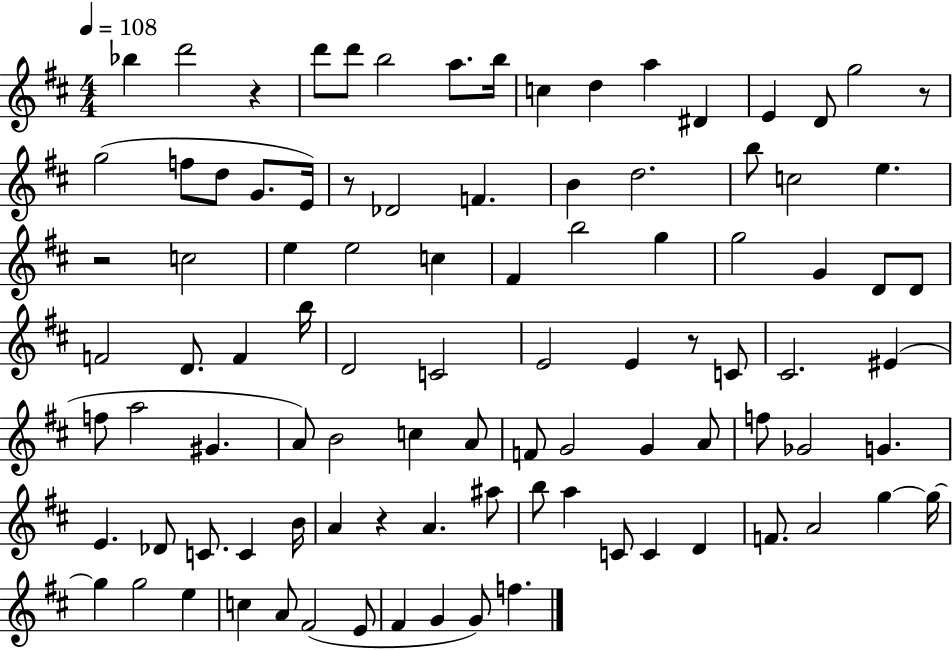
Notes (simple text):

Bb5/q D6/h R/q D6/e D6/e B5/h A5/e. B5/s C5/q D5/q A5/q D#4/q E4/q D4/e G5/h R/e G5/h F5/e D5/e G4/e. E4/s R/e Db4/h F4/q. B4/q D5/h. B5/e C5/h E5/q. R/h C5/h E5/q E5/h C5/q F#4/q B5/h G5/q G5/h G4/q D4/e D4/e F4/h D4/e. F4/q B5/s D4/h C4/h E4/h E4/q R/e C4/e C#4/h. E#4/q F5/e A5/h G#4/q. A4/e B4/h C5/q A4/e F4/e G4/h G4/q A4/e F5/e Gb4/h G4/q. E4/q. Db4/e C4/e. C4/q B4/s A4/q R/q A4/q. A#5/e B5/e A5/q C4/e C4/q D4/q F4/e. A4/h G5/q G5/s G5/q G5/h E5/q C5/q A4/e F#4/h E4/e F#4/q G4/q G4/e F5/q.